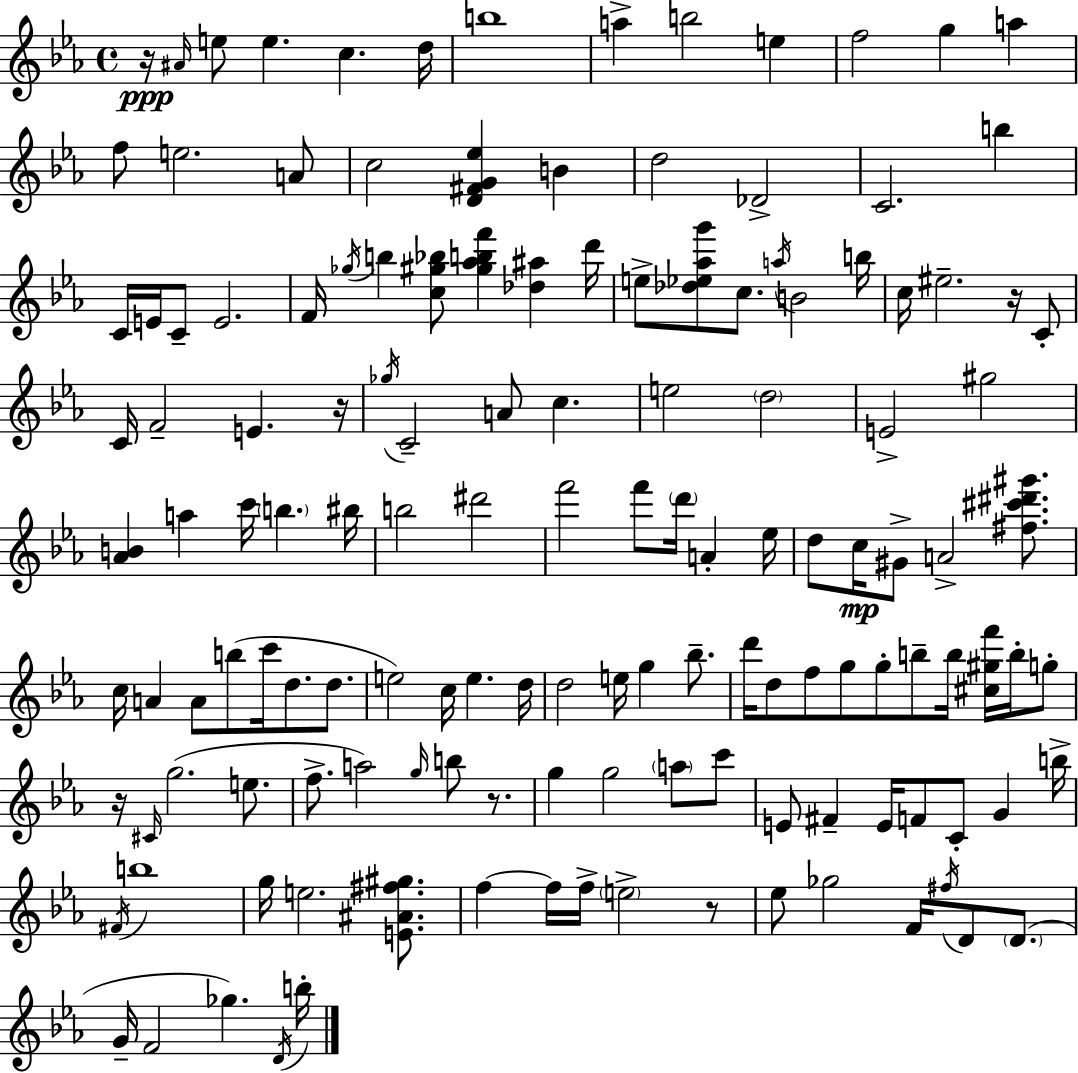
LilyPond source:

{
  \clef treble
  \time 4/4
  \defaultTimeSignature
  \key ees \major
  r16\ppp \grace { ais'16 } e''8 e''4. c''4. d''16 | b''1 | a''4-> b''2 e''4 | f''2 g''4 a''4 | \break f''8 e''2. a'8 | c''2 <d' fis' g' ees''>4 b'4 | d''2 des'2-> | c'2. b''4 | \break c'16 e'16 c'8-- e'2. | f'16 \acciaccatura { ges''16 } b''4 <c'' gis'' bes''>8 <gis'' aes'' b'' f'''>4 <des'' ais''>4 d'''16 | e''8-> <des'' ees'' aes'' g'''>8 c''8. \acciaccatura { a''16 } b'2 b''16 | c''16 eis''2.-- r16 c'8-. | \break c'16 f'2-- e'4. r16 | \acciaccatura { ges''16 } c'2-- a'8 c''4. | e''2 \parenthesize d''2 | e'2-> gis''2 | \break <aes' b'>4 a''4 c'''16 \parenthesize b''4. bis''16 | b''2 dis'''2 | f'''2 f'''8 \parenthesize d'''16 a'4-. ees''16 | d''8 c''16\mp gis'8-> a'2-> <fis'' cis''' dis''' gis'''>8. | \break c''16 a'4 a'8 b''8( c'''16 d''8. d''8. | e''2) c''16 e''4. d''16 | d''2 e''16 g''4 bes''8.-- | d'''16 d''8 f''8 g''8 g''8-. b''8-- b''16 <cis'' gis'' f'''>16 b''16-. g''8-. | \break r16 \grace { cis'16 }( g''2. e''8. | f''8.-> a''2) \grace { g''16 } b''8 r8. | g''4 g''2 \parenthesize a''8 c'''8 | e'8 fis'4-- e'16 f'8 c'8-. g'4 b''16-> | \break \acciaccatura { fis'16 } b''1 | g''16 e''2. <e' ais' fis'' gis''>8. | f''4~ f''16 f''16-> \parenthesize e''2-> r8 | ees''8 ges''2 f'16 \acciaccatura { fis''16 } d'8 \parenthesize d'8.( | \break g'16-- f'2 ges''4.) \acciaccatura { d'16 } b''16-. | \bar "|."
}